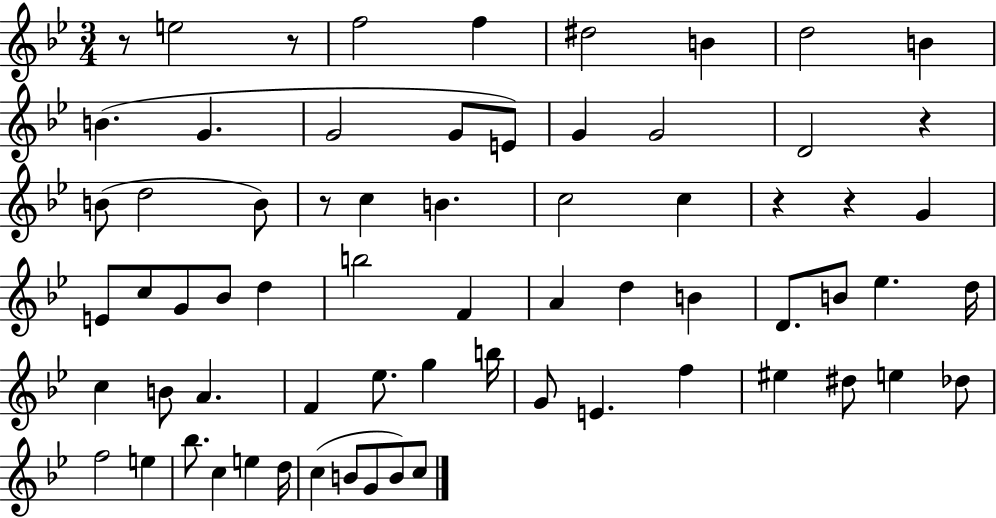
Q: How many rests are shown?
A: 6